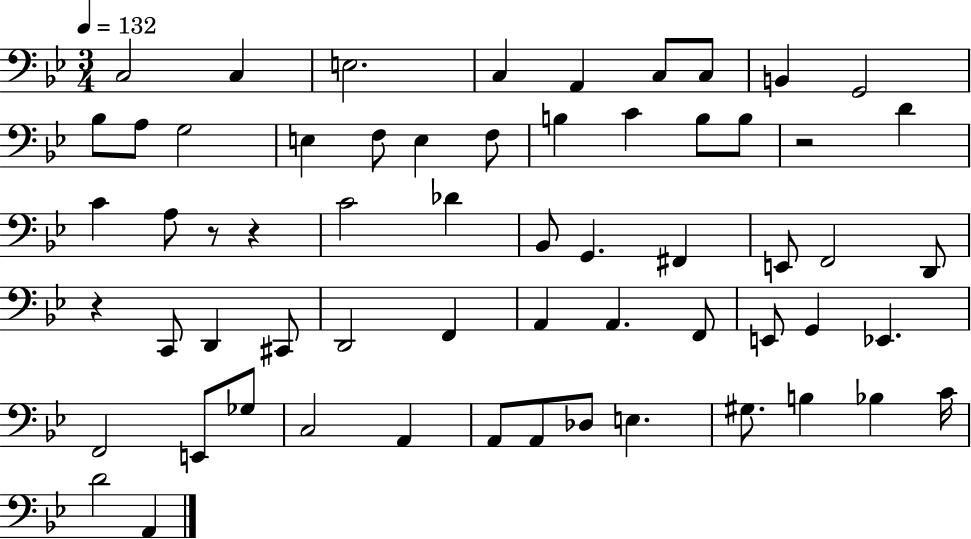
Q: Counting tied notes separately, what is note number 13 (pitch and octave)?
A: E3